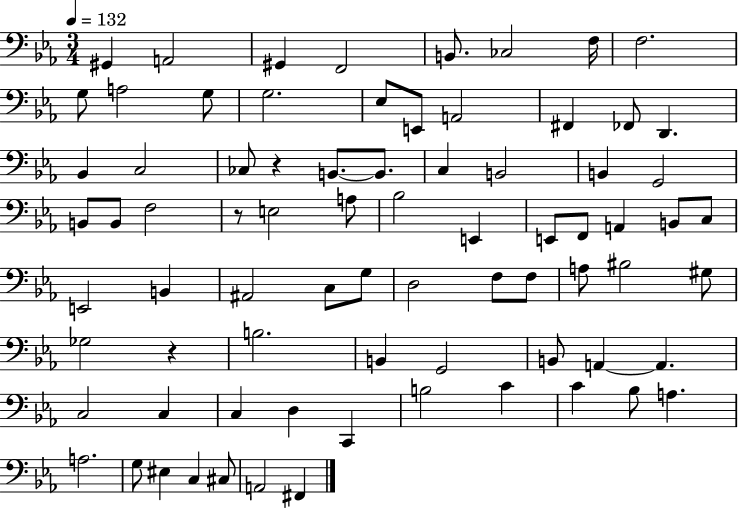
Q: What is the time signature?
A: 3/4